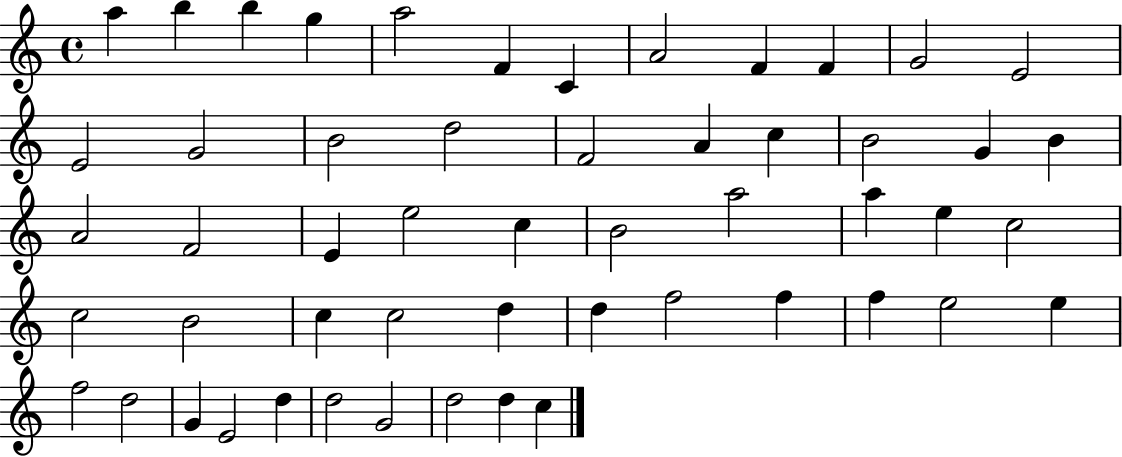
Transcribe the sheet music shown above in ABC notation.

X:1
T:
M:C
L:1/8
K:C
a2 b2 b2 g2 | a4 F2 C2 | A4 F2 F2 | G4 E4 |
E4 G4 | B4 d4 | F4 A2 c2 | B4 G2 B2 |
A4 F4 | E2 e4 c2 | B4 a4 | a2 e2 c4 |
c4 B4 | c2 c4 d2 | d2 f4 f2 | f2 e4 e2 |
f4 d4 | G2 E4 d2 | d4 G4 | d4 d2 c2 |]